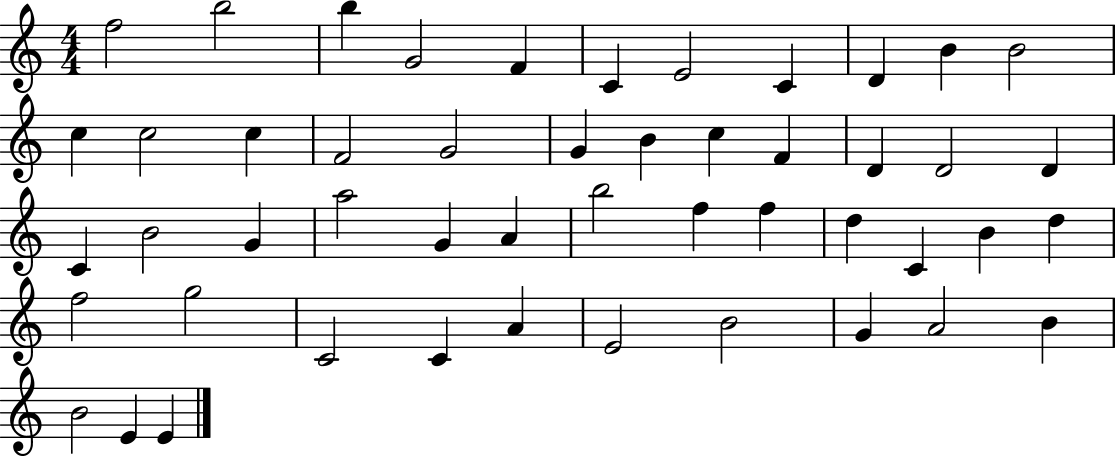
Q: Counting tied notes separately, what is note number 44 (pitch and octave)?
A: G4